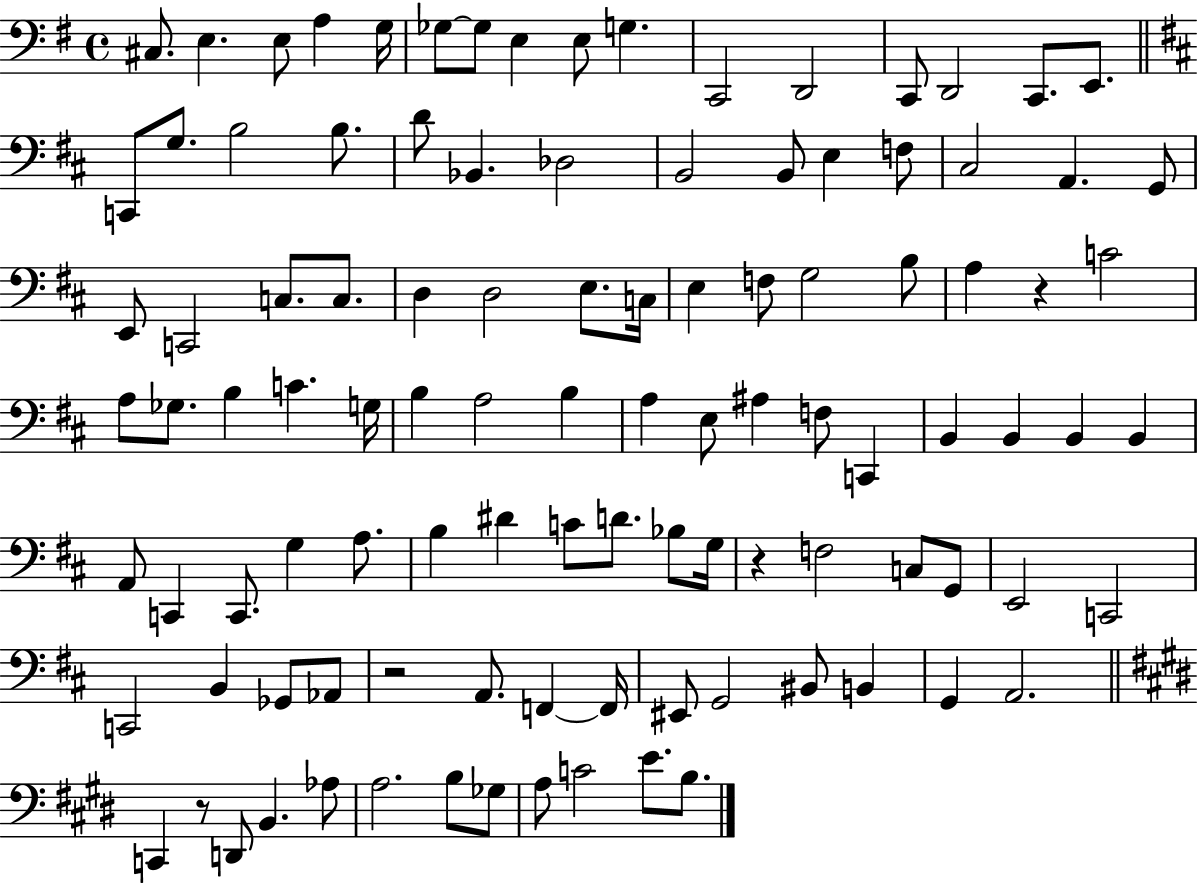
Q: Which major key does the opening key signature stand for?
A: G major